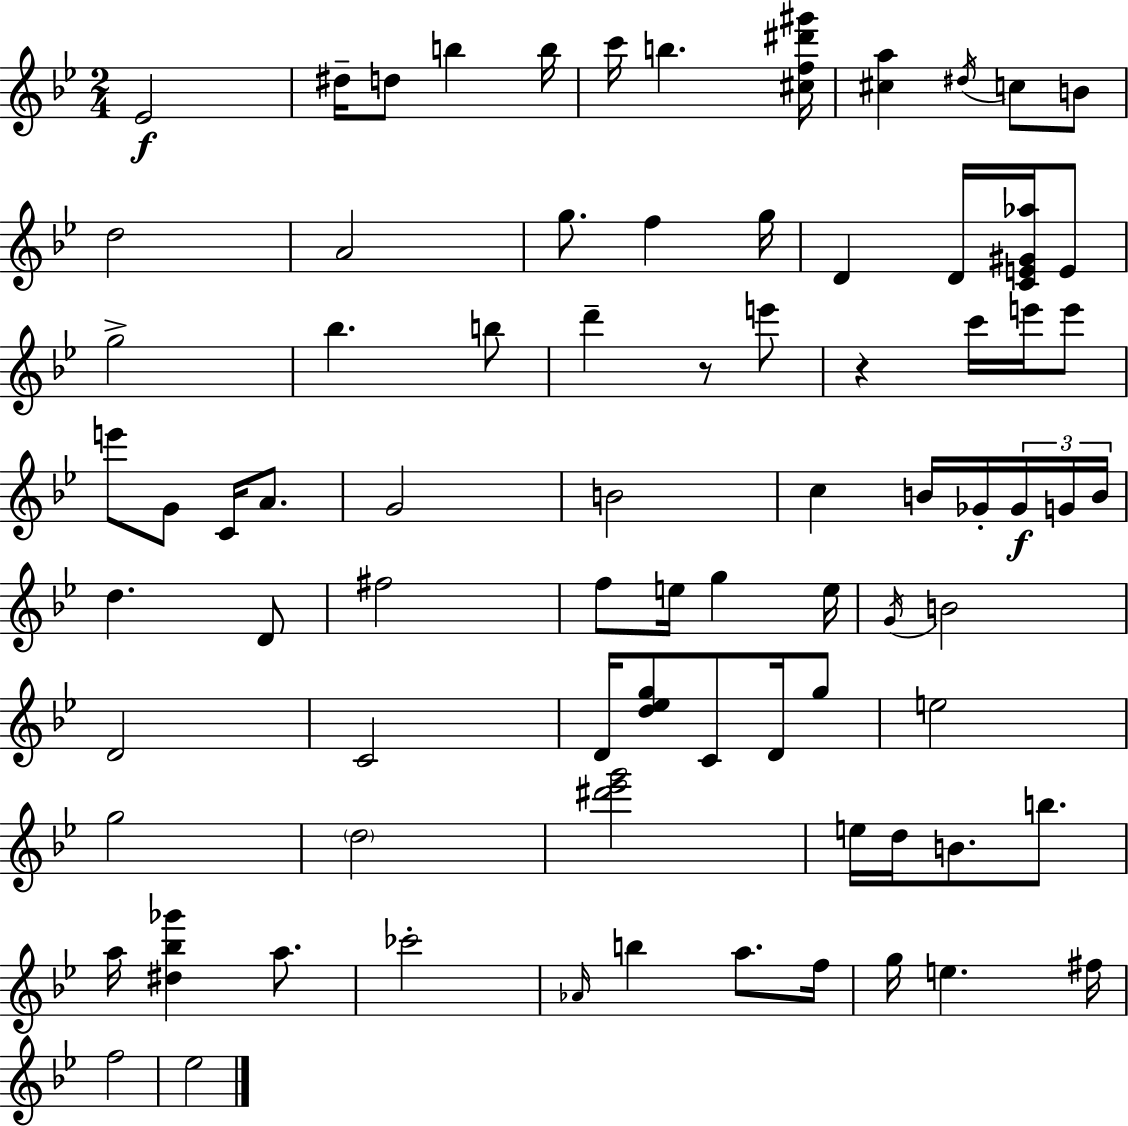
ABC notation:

X:1
T:
M:2/4
L:1/8
K:Gm
!f!E4 | !tenuto!^d/2 =d =b2 =b/2 | c'/2 =b3 [^cf^d'^g']/2 | [^ca]2 {/^d/2} =c =B |
d4 | A4 | g3/2 f2 g/2 | D2 D/2 [C=E^G_a]/2 =E |
!accent!g4 | b3 =b | !tenuto!d'2 z =e' | z2 c'/2 =e'/2 =e' |
=e' G C/2 A3/2 | G4 | =B4 | c2 =B/2 ._G/2 (3!f!_G/2 =G/2 =B/2 |
d3 D | ^f4 | f =e/2 g2 =e/2 | {/G/2} =B4 |
D4 | C4 | D/2 [deg] C D/2 g | =e4 |
g4 | d4 | [^d'e'g']4 | =e/2 d/2 =B3/2 =b3/2 |
a/2 [^db_g']2 a3/2 | ._c'4 | {_A/2} =b2 =a3/2 f/2 | g/2 =e3 ^f/2 |
f4 | e4 |]